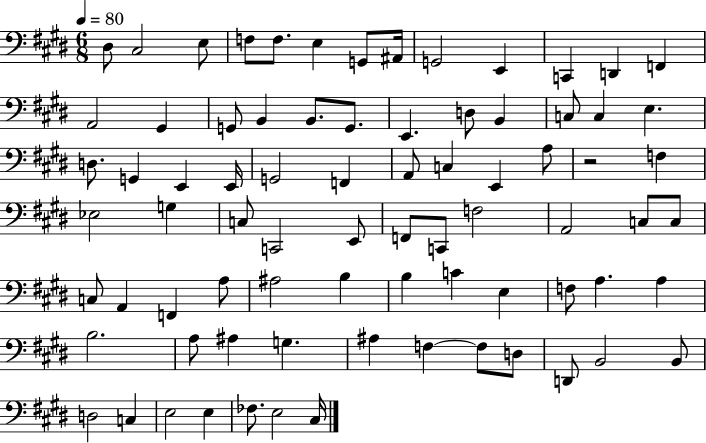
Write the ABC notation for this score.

X:1
T:
M:6/8
L:1/8
Q:1/4=80
K:E clef=bass
D, C,4 E, | =F, =F,3/2 E,2 =G,, ^A,,/2 | =G,,4 E,,2 | =C,,2 =D,,2 =F,,2 |
A,,4 G,,2 | =G,, B,,2 B,,3/2 =G,,3/2 | E,,3 =D, B,,2 | =C, =C,2 E,3 |
=D,3/2 =G,,2 E,,2 E,,/2 | =G,,4 =F,,2 | A,, =C,2 E,,2 A, | z4 =F,2 |
_E,4 =G,2 | =C, =C,,4 E,, | =F,, =C,, =F,4 | A,,4 =C, =C, |
=C, A,,2 =F,,2 A, | ^A,4 B,2 | B,2 =C2 E,2 | =F, A,3 A,2 |
B,6 | A, ^A,2 =G,3 | ^A,2 =F,2- =F, =D, | =D,, B,,4 B,, |
=D,4 =C,2 | E,4 E,2 | _F,3/2 E,4 C,/2 |]